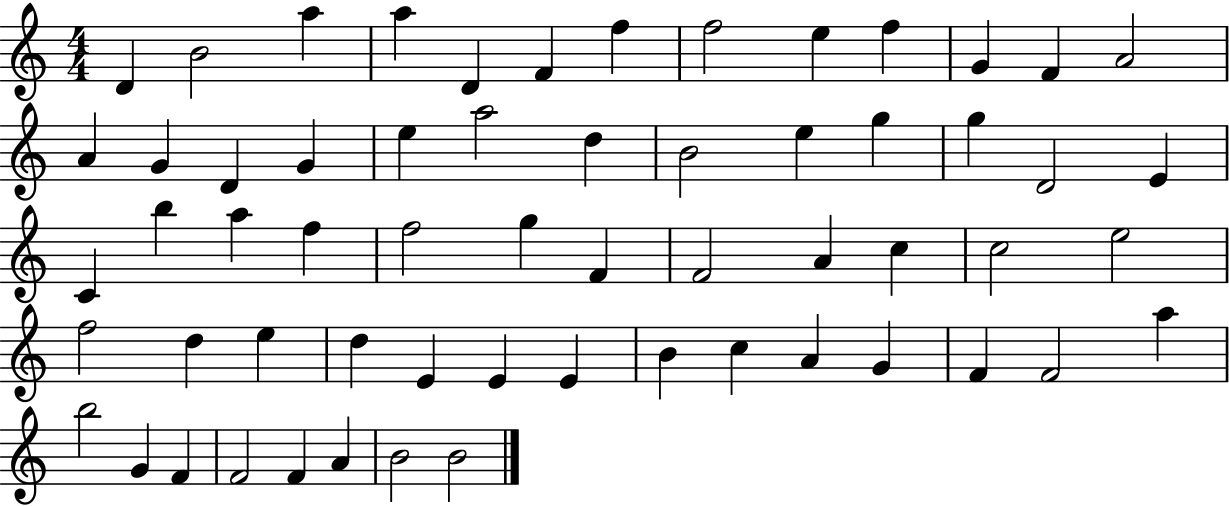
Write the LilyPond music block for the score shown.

{
  \clef treble
  \numericTimeSignature
  \time 4/4
  \key c \major
  d'4 b'2 a''4 | a''4 d'4 f'4 f''4 | f''2 e''4 f''4 | g'4 f'4 a'2 | \break a'4 g'4 d'4 g'4 | e''4 a''2 d''4 | b'2 e''4 g''4 | g''4 d'2 e'4 | \break c'4 b''4 a''4 f''4 | f''2 g''4 f'4 | f'2 a'4 c''4 | c''2 e''2 | \break f''2 d''4 e''4 | d''4 e'4 e'4 e'4 | b'4 c''4 a'4 g'4 | f'4 f'2 a''4 | \break b''2 g'4 f'4 | f'2 f'4 a'4 | b'2 b'2 | \bar "|."
}